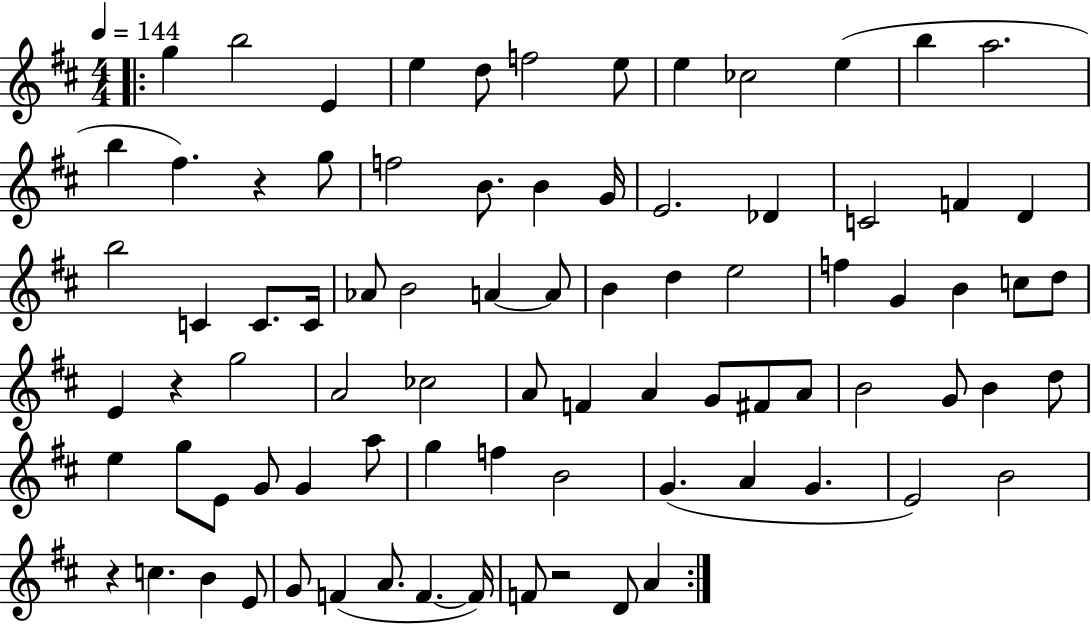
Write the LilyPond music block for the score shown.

{
  \clef treble
  \numericTimeSignature
  \time 4/4
  \key d \major
  \tempo 4 = 144
  \repeat volta 2 { \bar ".|:" g''4 b''2 e'4 | e''4 d''8 f''2 e''8 | e''4 ces''2 e''4( | b''4 a''2. | \break b''4 fis''4.) r4 g''8 | f''2 b'8. b'4 g'16 | e'2. des'4 | c'2 f'4 d'4 | \break b''2 c'4 c'8. c'16 | aes'8 b'2 a'4~ a'8 | b'4 d''4 e''2 | f''4 g'4 b'4 c''8 d''8 | \break e'4 r4 g''2 | a'2 ces''2 | a'8 f'4 a'4 g'8 fis'8 a'8 | b'2 g'8 b'4 d''8 | \break e''4 g''8 e'8 g'8 g'4 a''8 | g''4 f''4 b'2 | g'4.( a'4 g'4. | e'2) b'2 | \break r4 c''4. b'4 e'8 | g'8 f'4( a'8. f'4.~ f'16) | f'8 r2 d'8 a'4 | }
}